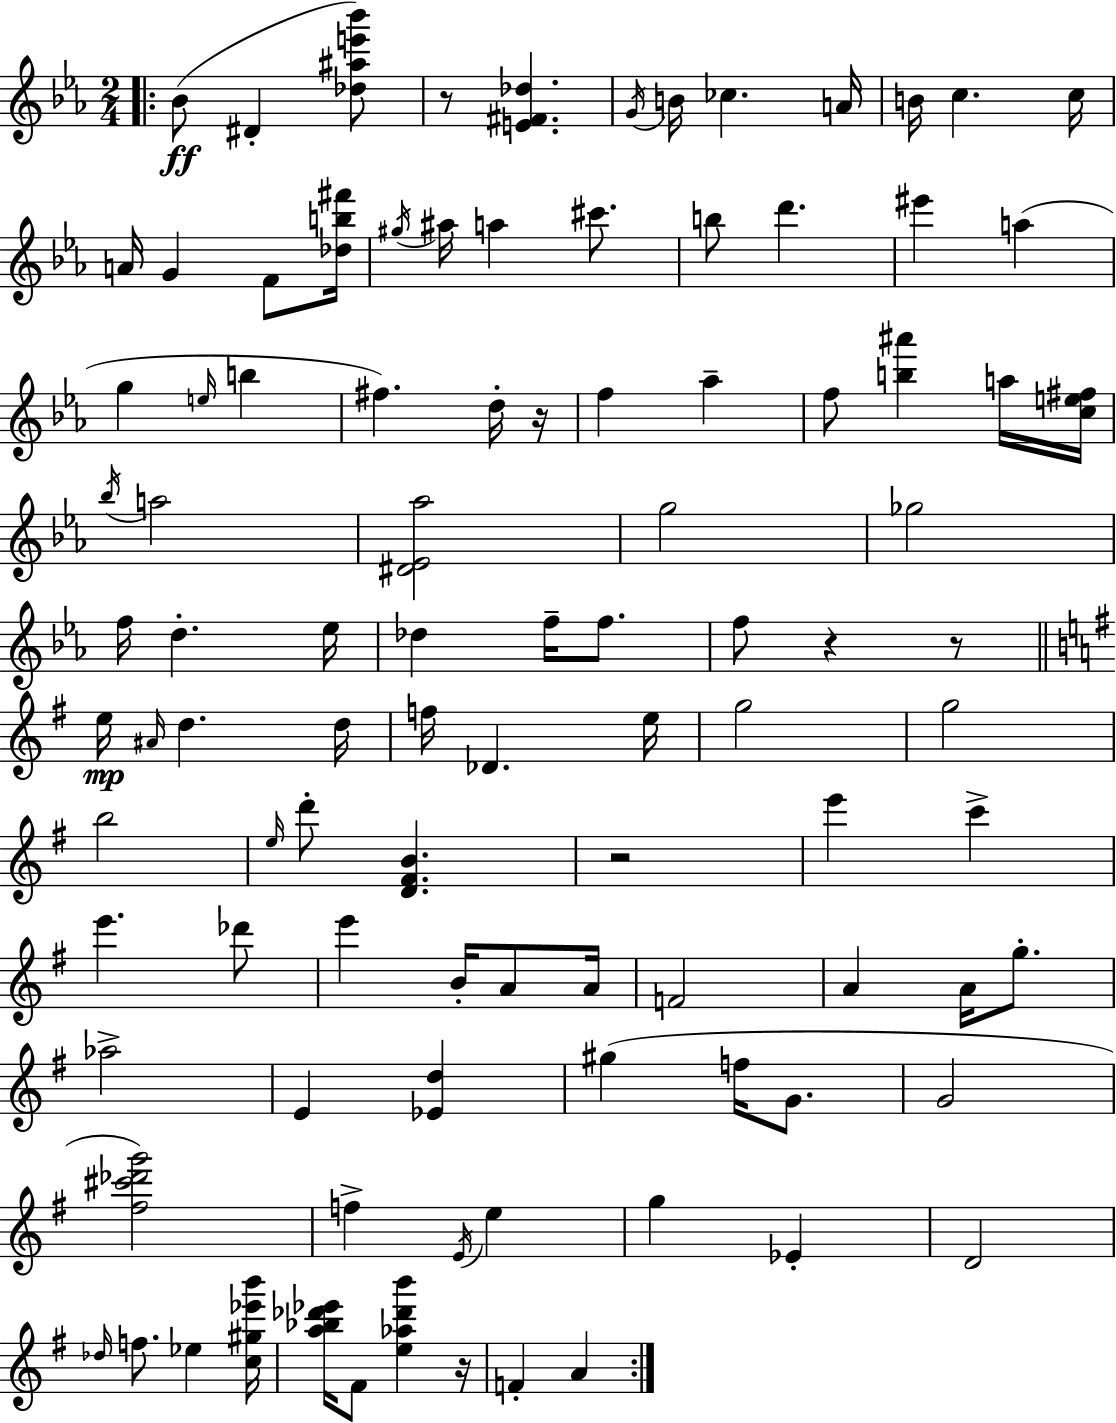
{
  \clef treble
  \numericTimeSignature
  \time 2/4
  \key ees \major
  \repeat volta 2 { \bar ".|:" bes'8(\ff dis'4-. <des'' ais'' e''' bes'''>8) | r8 <e' fis' des''>4. | \acciaccatura { g'16 } b'16 ces''4. a'16 | b'16 c''4. c''16 | \break a'16 g'4 f'8 <des'' b'' fis'''>16 | \acciaccatura { gis''16 } ais''16 a''4 cis'''8. | b''8 d'''4. | eis'''4 a''4( | \break g''4 \grace { e''16 } b''4 | fis''4.) d''16-. r16 | f''4 aes''4-- | f''8 <b'' ais'''>4 a''16 <c'' e'' fis''>16 | \break \acciaccatura { bes''16 } a''2 | <dis' ees' aes''>2 | g''2 | ges''2 | \break f''16 d''4.-. ees''16 | des''4 f''16-- f''8. | f''8 r4 r8 | \bar "||" \break \key e \minor e''16\mp \grace { ais'16 } d''4. d''16 | f''16 des'4. e''16 | g''2 | g''2 | \break b''2 | \grace { e''16 } d'''8-. <d' fis' b'>4. | r2 | e'''4 c'''4-> | \break e'''4. des'''8 | e'''4 b'16-. a'8 a'16 | f'2 | a'4 a'16 g''8.-. | \break aes''2-> | e'4 <ees' d''>4 | gis''4( f''16 g'8. | g'2 | \break <fis'' cis''' des''' g'''>2) | f''4-> \acciaccatura { e'16 } e''4 | g''4 ees'4-. | d'2 | \break \grace { des''16 } f''8. ees''4 <c'' gis'' ees''' b'''>16 | <a'' bes'' des''' ees'''>16 fis'8 <e'' aes'' des''' b'''>4 r16 | f'4-. a'4 | }
}